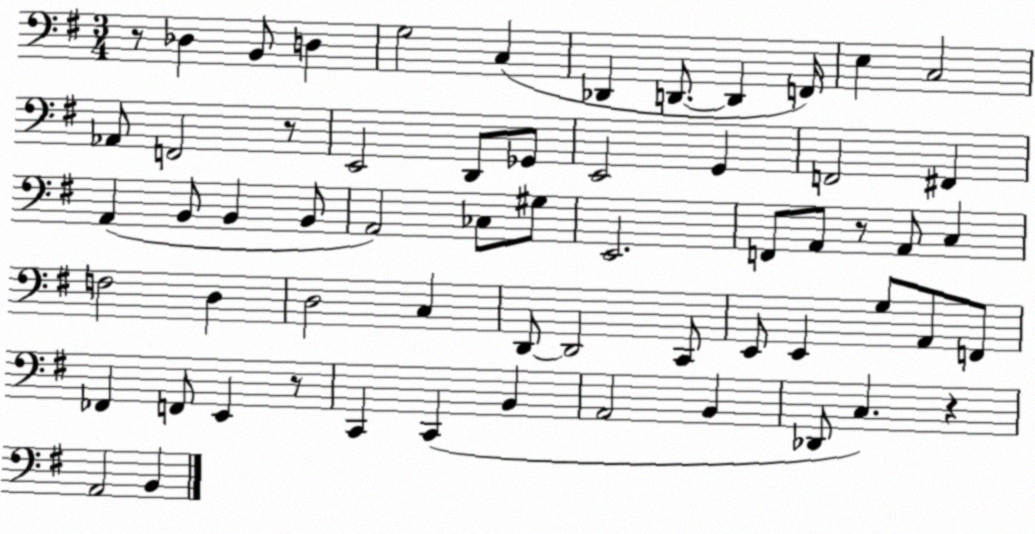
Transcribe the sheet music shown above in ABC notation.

X:1
T:
M:3/4
L:1/8
K:G clef=bass
z _D,2 B,, =D,2 | G,4 (C,2 | _D,,2 =D,,3/2- =D,,2 =F,,/2) | E,2 C,4 |
_A,, =F,,4 z | E,,4 D,, _G,, | E,,4 G,,2 | =F,,4 ^F,,2 |
(A,,2 B,, B,,2 B,, | A,,4) _C, ^G, | E,,6 | =F,, A,, z A,, C,2 |
=F,4 D,2 | D,4 C,2 | D,,- D,,4 C,, | E,, E,,2 G, A,, =F,, |
_F,,2 =F,, E,,2 z | C,,2 (C,,2 B,,2 | A,,4 B,,2 | _D,, C,3) z2 |
A,,4 B,,2 |]